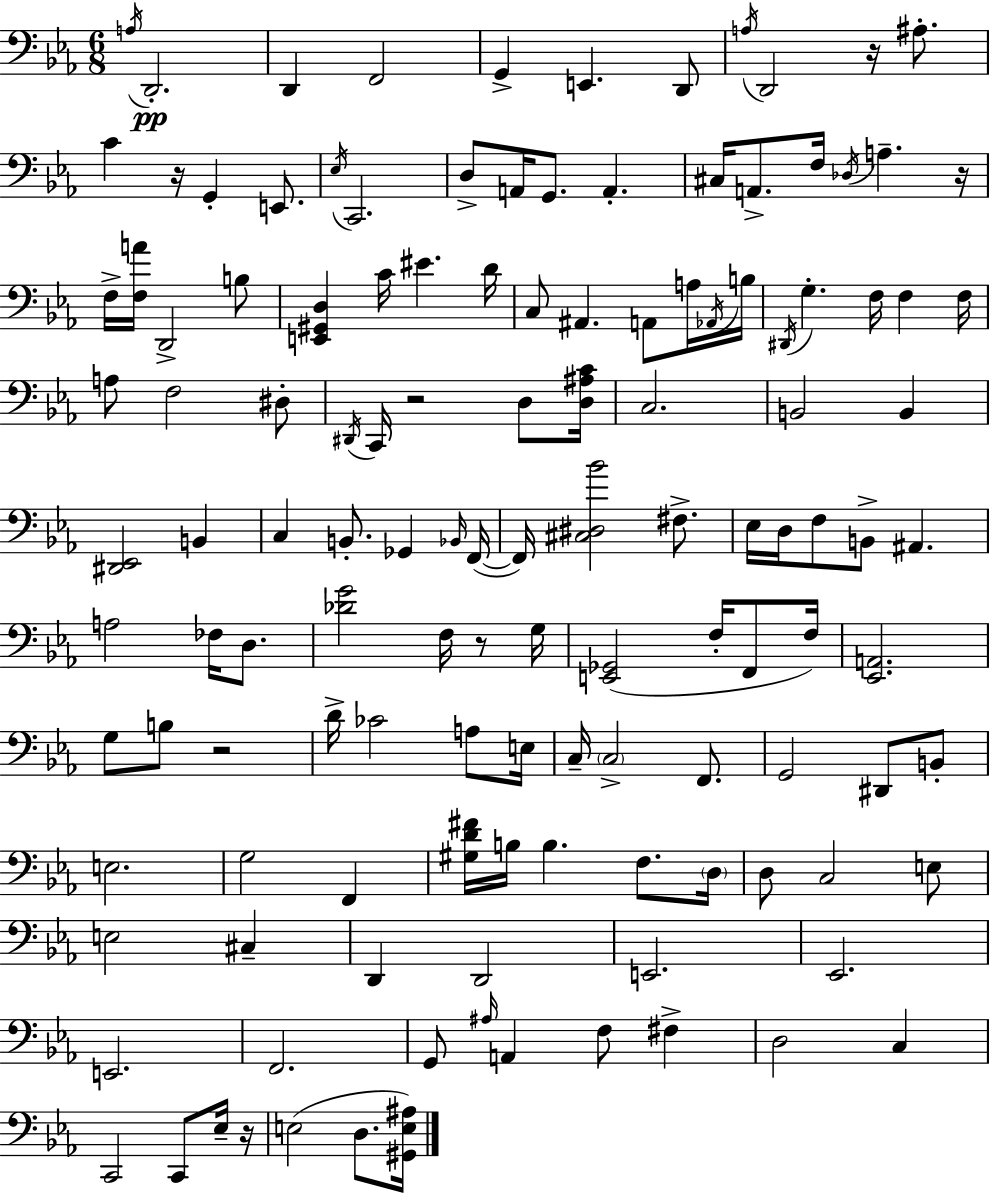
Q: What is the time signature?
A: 6/8